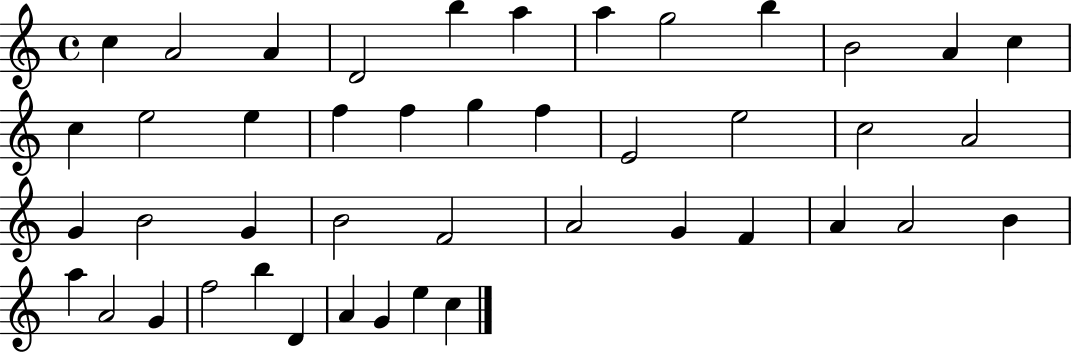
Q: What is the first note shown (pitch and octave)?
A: C5